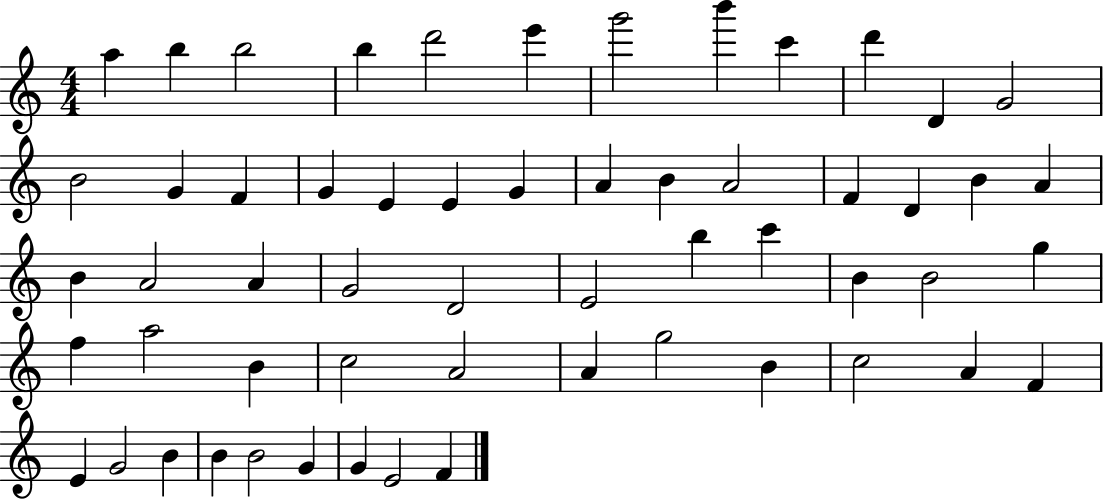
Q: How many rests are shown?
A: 0